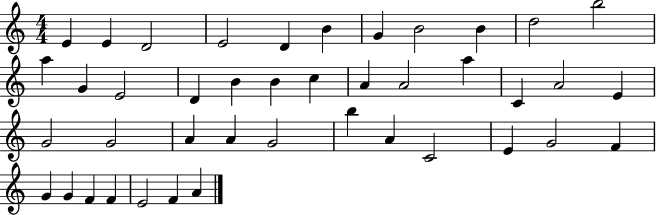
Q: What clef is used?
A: treble